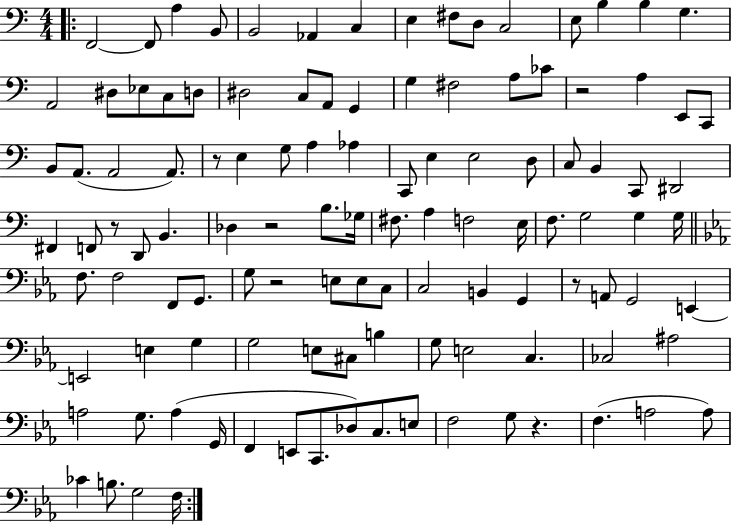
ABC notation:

X:1
T:
M:4/4
L:1/8
K:C clef=bass
|: F,,4- F,, A,2 B,, | B,,4 _A,,2 C,2 | E,2 ^F, D, C,4 | E, B,2 B,2 G,3 |
A,,4 ^D, _E, C, =D, | ^D,4 C, A,, G,,2 | G,2 ^F,4 A, _C | z4 A,2 E,, C,, |
B,, (A,,3/2 A,,4 A,,3/2) | z E,2 G, A,2 _A,2 | C,, E,2 E,4 D, | C, B,,2 C,, ^D,,4 |
^F,,2 =F,, z D,, B,,3 | _D,2 z4 B,3/2 _G,/2 | ^F,3/2 A,2 =F,4 E,/2 | F,3/2 G,4 G,2 G,/2 ||
K:Eb clef=bass
F,3/2 F,4 F,, G,,3/2 | G, z4 =E, =E, C, | C,4 =B,,2 G,,2 | z =A,, G,,4 =E,,2- |
=E,,4 =E,2 G,2 | G,4 =E, ^C, =B,2 | G, =E,4 C,3 | _C,4 ^A,4 |
=A,4 G,3/2 (=A,2 G,,/2 | F,,2 =E,, C,,3/2 _D,) C,3/2 =E, | F,4 G, z3 | (F,3 =A,4 =A,) |
_C2 =B,3/2 G,4 F,/2 :|